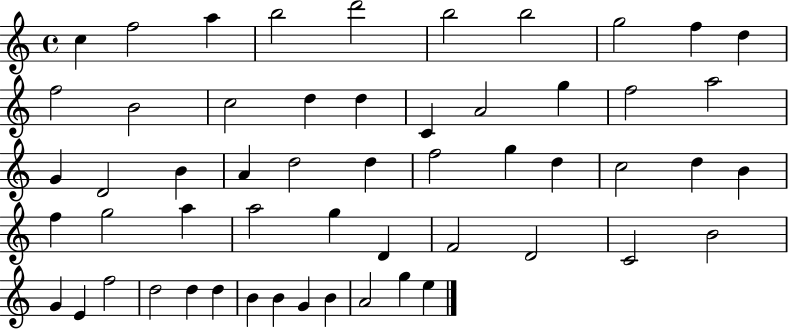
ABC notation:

X:1
T:
M:C
L:1/8
K:C
c2 f4 a2 | b4 d'4 | b4 b4 | g4 f2 d2 |
f4 B4 | c4 d2 d2 | C2 A4 g2 | f4 a4 |
G2 D4 B2 | A2 d4 d2 | f4 g2 d2 | c4 d2 B2 |
f2 g4 a2 | a4 g2 D2 | F4 D4 | C4 B4 |
G2 E2 f4 | d4 d2 d2 | B2 B2 G2 B2 | A4 g2 e2 |]